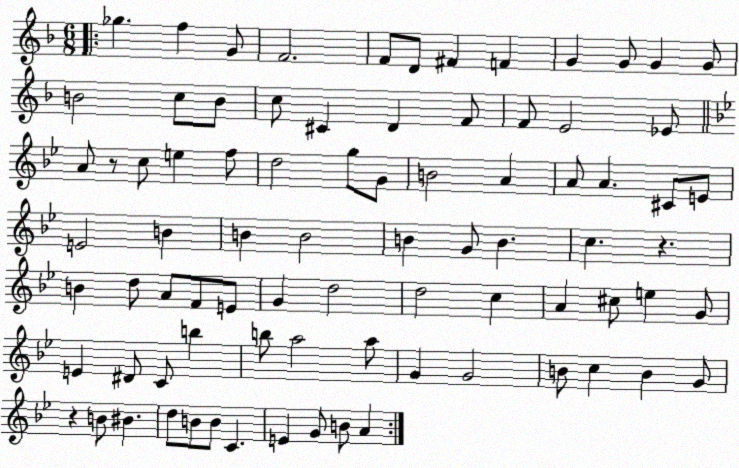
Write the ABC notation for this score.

X:1
T:
M:6/8
L:1/8
K:F
|: _g3 f2 =G | F6 | F D ^F2 =F2 | G2 G G2 G |
=B4 c =B | c ^C2 D2 F | F E4 _E ||
K:Bb
A z c =e2 f | d4 g G | =B4 A2 | A A3 ^C =E |
=E4 =B2 | =B2 =B4 | =B2 G =B3 | c3 z3 |
=B2 d A F =E | G2 d4 | d4 c2 | A2 ^c =e2 G |
=E2 ^D C =b2 | =b a4 a | G2 G4 | =B c2 =B2 G |
z2 =B ^B3 | d =B =B C3 | =E2 G =B A2 :|